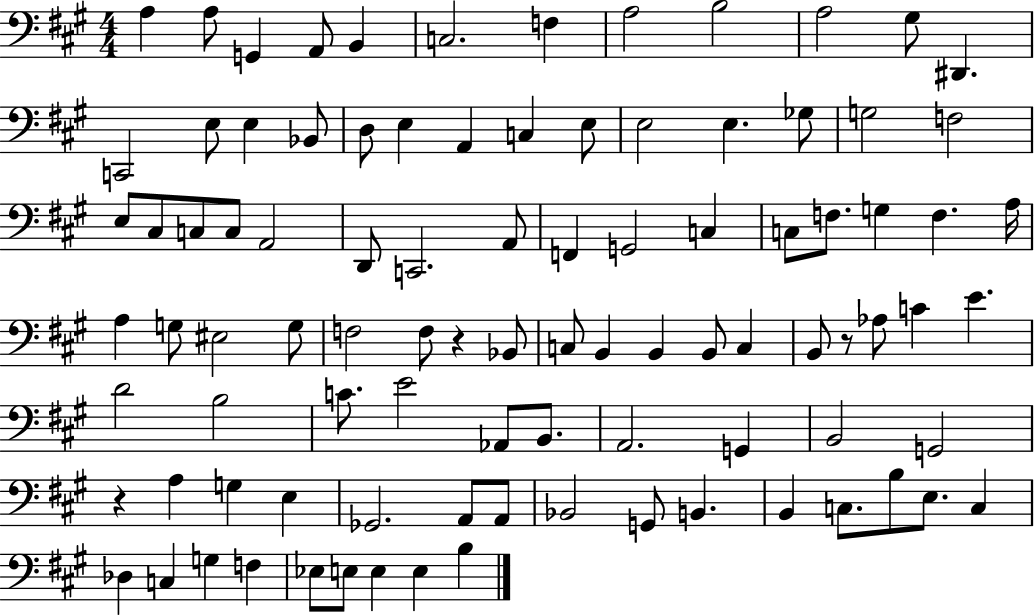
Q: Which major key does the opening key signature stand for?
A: A major